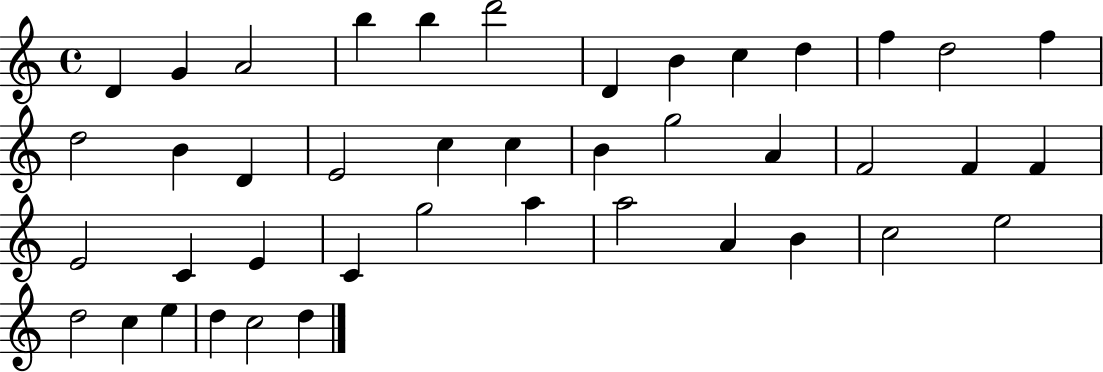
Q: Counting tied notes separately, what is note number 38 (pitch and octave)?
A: C5